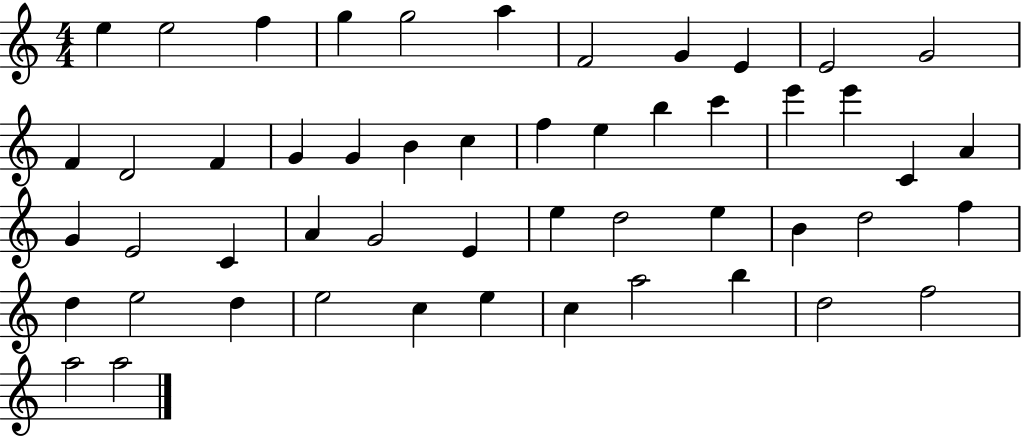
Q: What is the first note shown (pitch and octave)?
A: E5